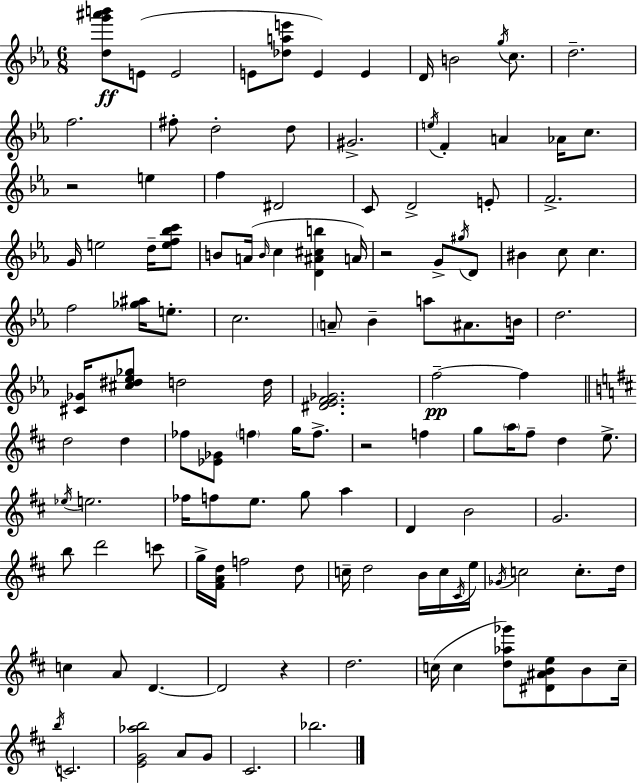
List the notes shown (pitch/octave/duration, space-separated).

[D5,G6,A#6,B6]/e E4/e E4/h E4/e [Db5,A5,E6]/e E4/q E4/q D4/s B4/h {G5/s} C5/e. D5/h. F5/h. F#5/e D5/h D5/e G#4/h. {E5/s} F4/q A4/q Ab4/s C5/e. R/h E5/q F5/q D#4/h C4/e D4/h E4/e F4/h. G4/s E5/h D5/s [E5,F5,Bb5,C6]/e B4/e A4/s {B4/s} C5/q [D4,A#4,C#5,B5]/q A4/s R/h G4/e {G#5/s} D4/e B#4/q C5/e C5/q. F5/h [Gb5,A#5]/s E5/e. C5/h. A4/e Bb4/q A5/e A#4/e. B4/s D5/h. [C#4,Gb4]/s [C#5,D#5,Eb5,Gb5]/e D5/h D5/s [D#4,Eb4,F4,Gb4]/h. F5/h F5/q D5/h D5/q Fb5/e [Eb4,Gb4]/e F5/q G5/s F5/e. R/h F5/q G5/e A5/s F#5/e D5/q E5/e. {Eb5/s} E5/h. Fb5/s F5/e E5/e. G5/e A5/q D4/q B4/h G4/h. B5/e D6/h C6/e G5/s [F#4,A4,D5]/s F5/h D5/e C5/s D5/h B4/s C5/s {C#4/s} E5/s {Gb4/s} C5/h C5/e. D5/s C5/q A4/e D4/q. D4/h R/q D5/h. C5/s C5/q [D5,Ab5,Gb6]/e [D#4,A#4,B4,E5]/e B4/e C5/s {B5/s} C4/h. [E4,G4,Ab5,B5]/h A4/e G4/e C#4/h. Bb5/h.